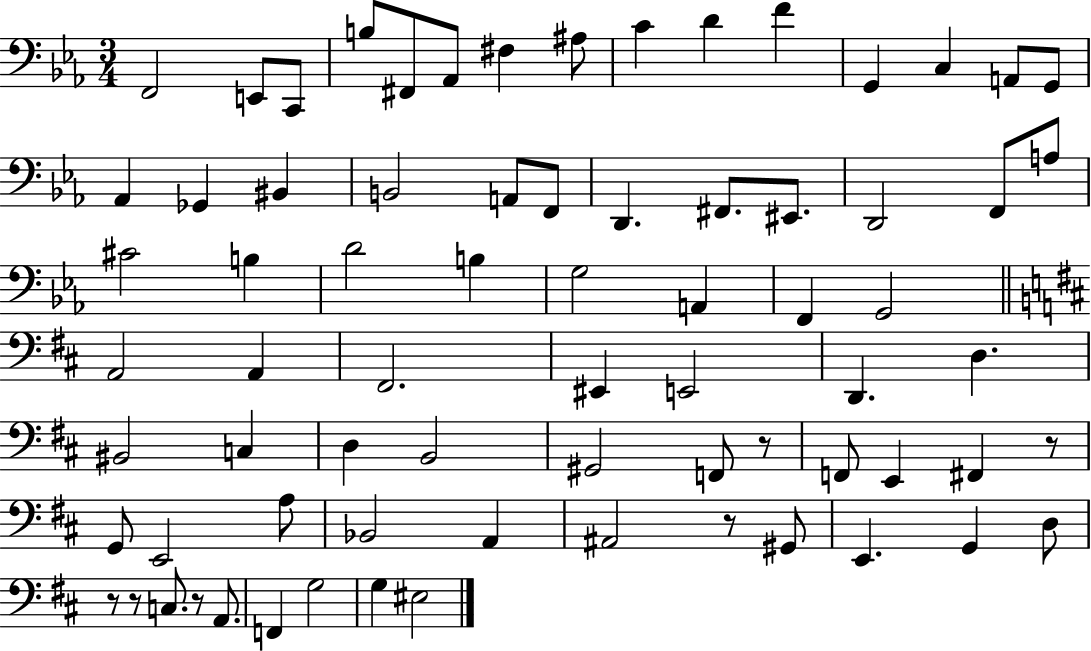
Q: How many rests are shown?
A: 6